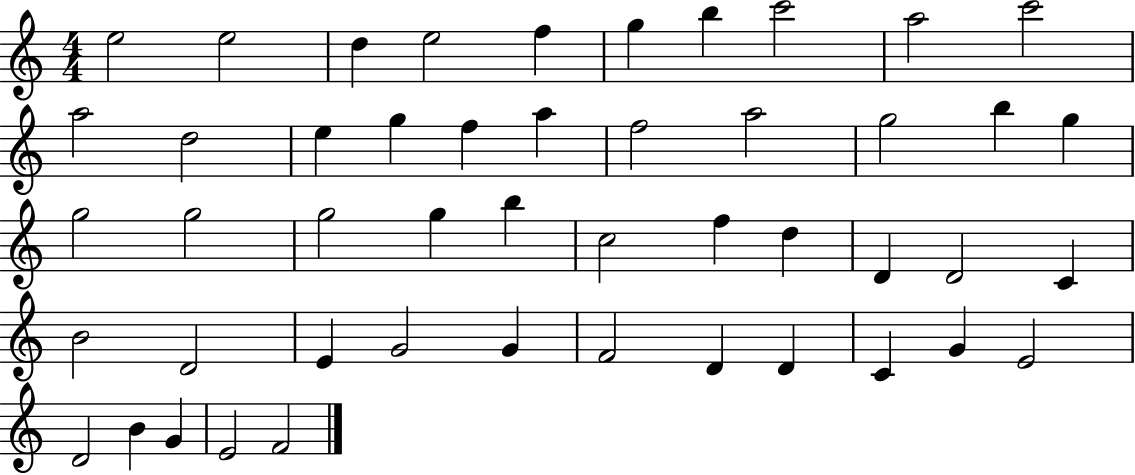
{
  \clef treble
  \numericTimeSignature
  \time 4/4
  \key c \major
  e''2 e''2 | d''4 e''2 f''4 | g''4 b''4 c'''2 | a''2 c'''2 | \break a''2 d''2 | e''4 g''4 f''4 a''4 | f''2 a''2 | g''2 b''4 g''4 | \break g''2 g''2 | g''2 g''4 b''4 | c''2 f''4 d''4 | d'4 d'2 c'4 | \break b'2 d'2 | e'4 g'2 g'4 | f'2 d'4 d'4 | c'4 g'4 e'2 | \break d'2 b'4 g'4 | e'2 f'2 | \bar "|."
}